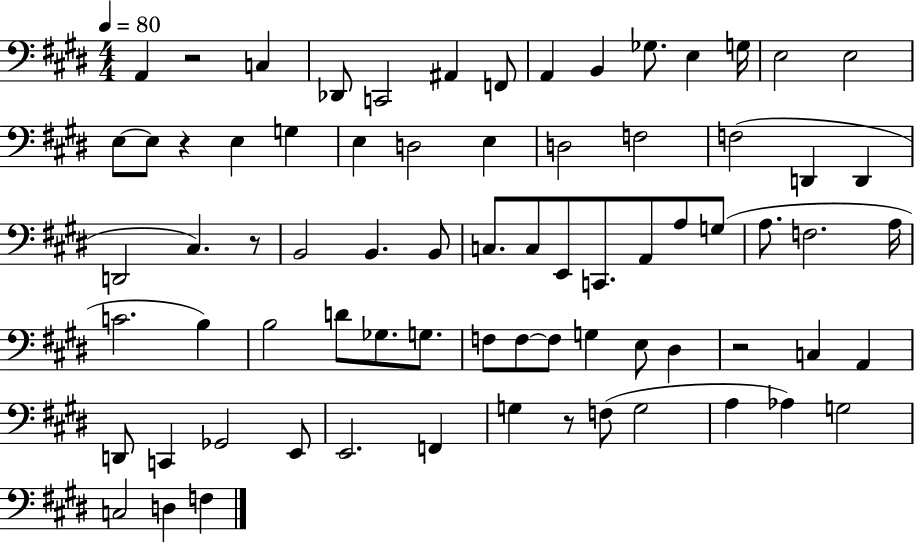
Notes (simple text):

A2/q R/h C3/q Db2/e C2/h A#2/q F2/e A2/q B2/q Gb3/e. E3/q G3/s E3/h E3/h E3/e E3/e R/q E3/q G3/q E3/q D3/h E3/q D3/h F3/h F3/h D2/q D2/q D2/h C#3/q. R/e B2/h B2/q. B2/e C3/e. C3/e E2/e C2/e. A2/e A3/e G3/e A3/e. F3/h. A3/s C4/h. B3/q B3/h D4/e Gb3/e. G3/e. F3/e F3/e F3/e G3/q E3/e D#3/q R/h C3/q A2/q D2/e C2/q Gb2/h E2/e E2/h. F2/q G3/q R/e F3/e G3/h A3/q Ab3/q G3/h C3/h D3/q F3/q